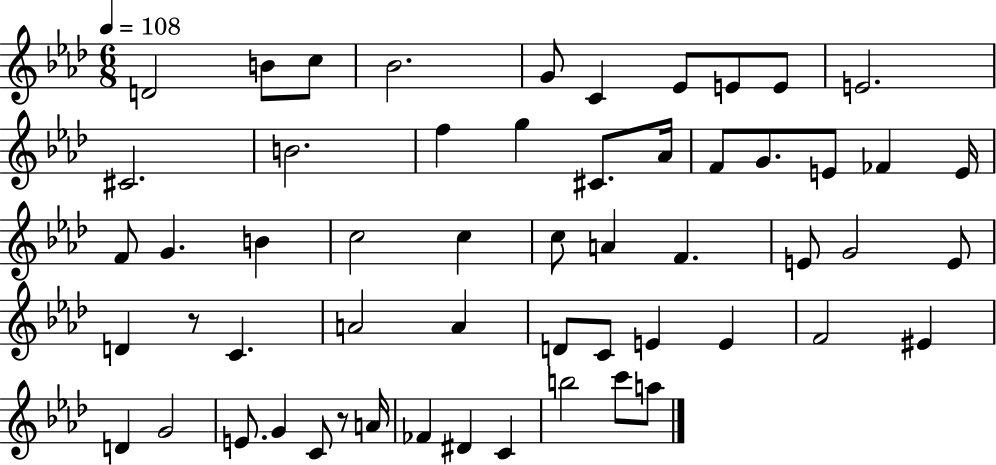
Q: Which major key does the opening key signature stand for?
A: Ab major